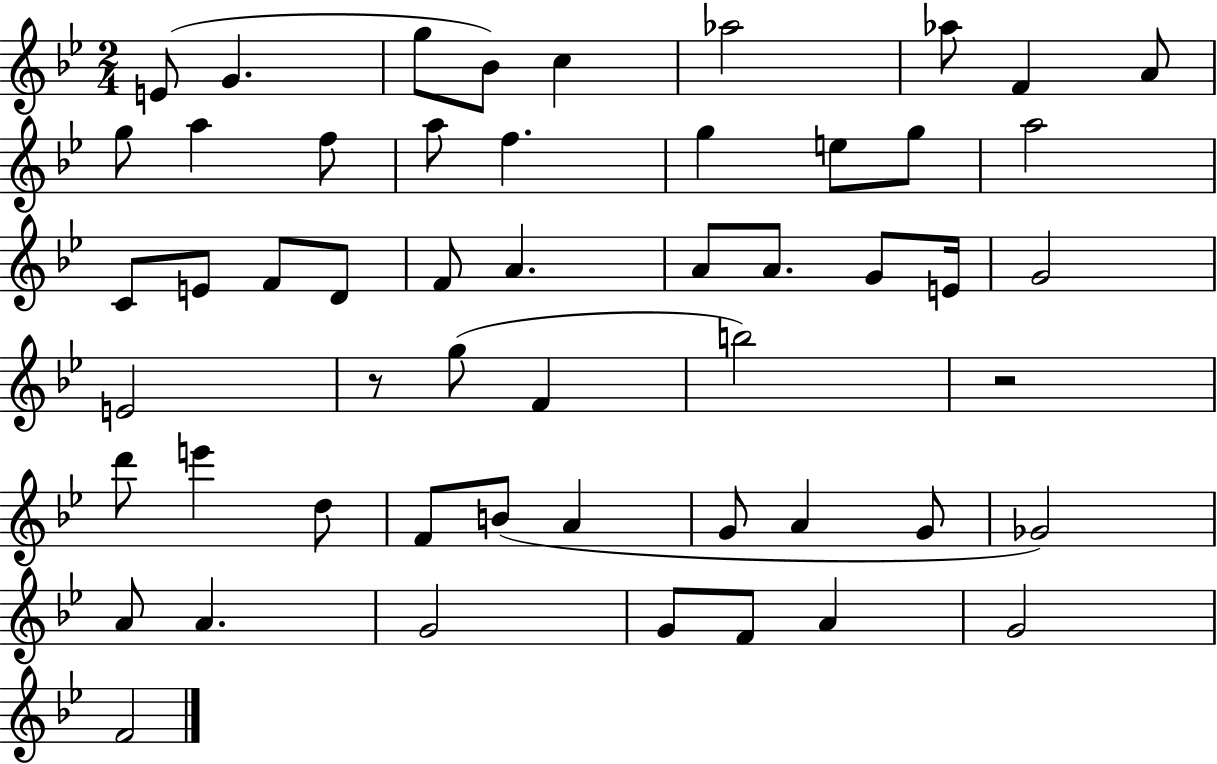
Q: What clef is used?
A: treble